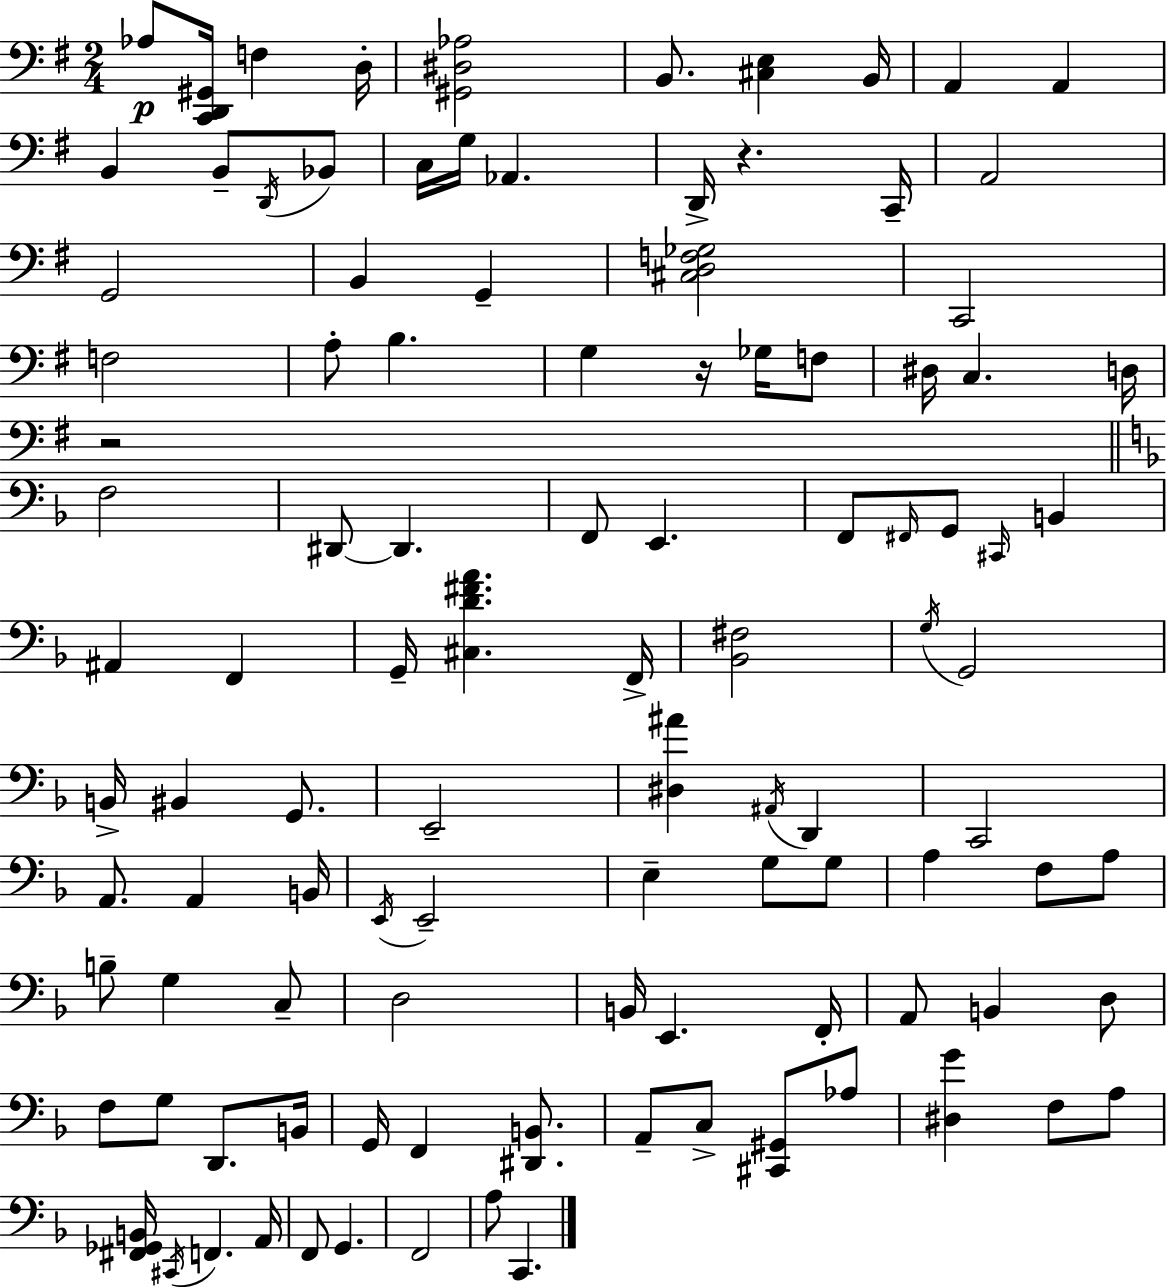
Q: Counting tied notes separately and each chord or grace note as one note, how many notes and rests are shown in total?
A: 107